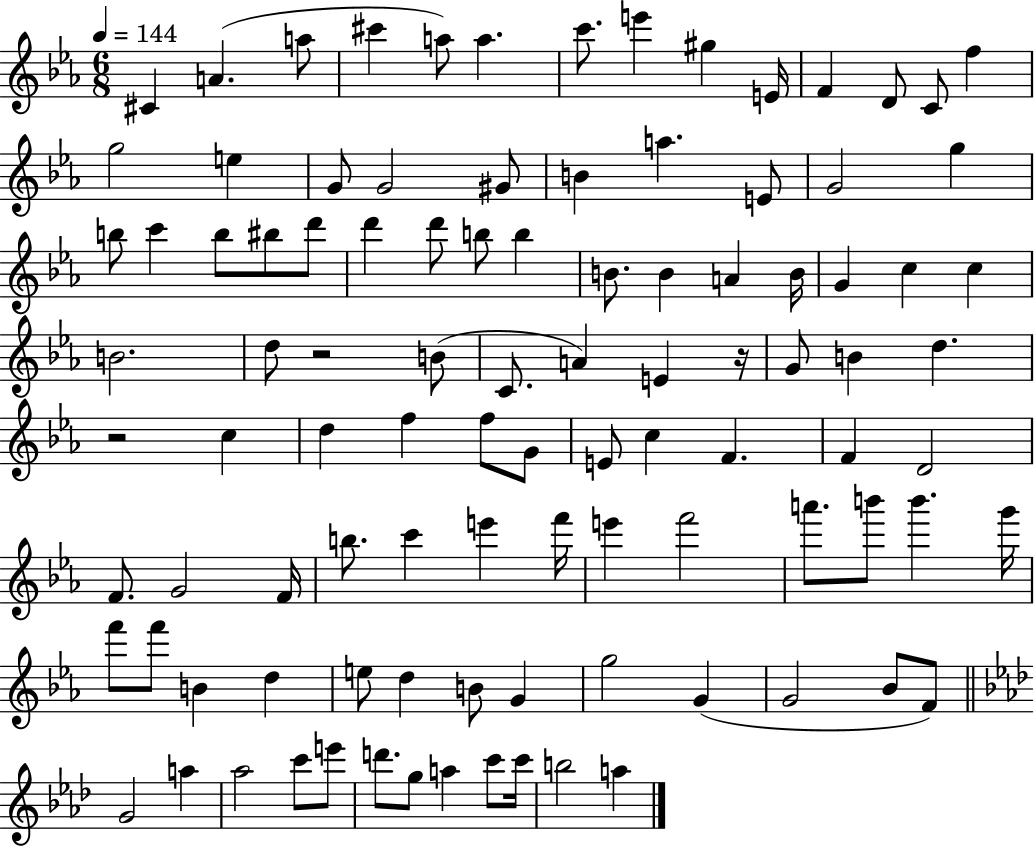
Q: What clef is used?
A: treble